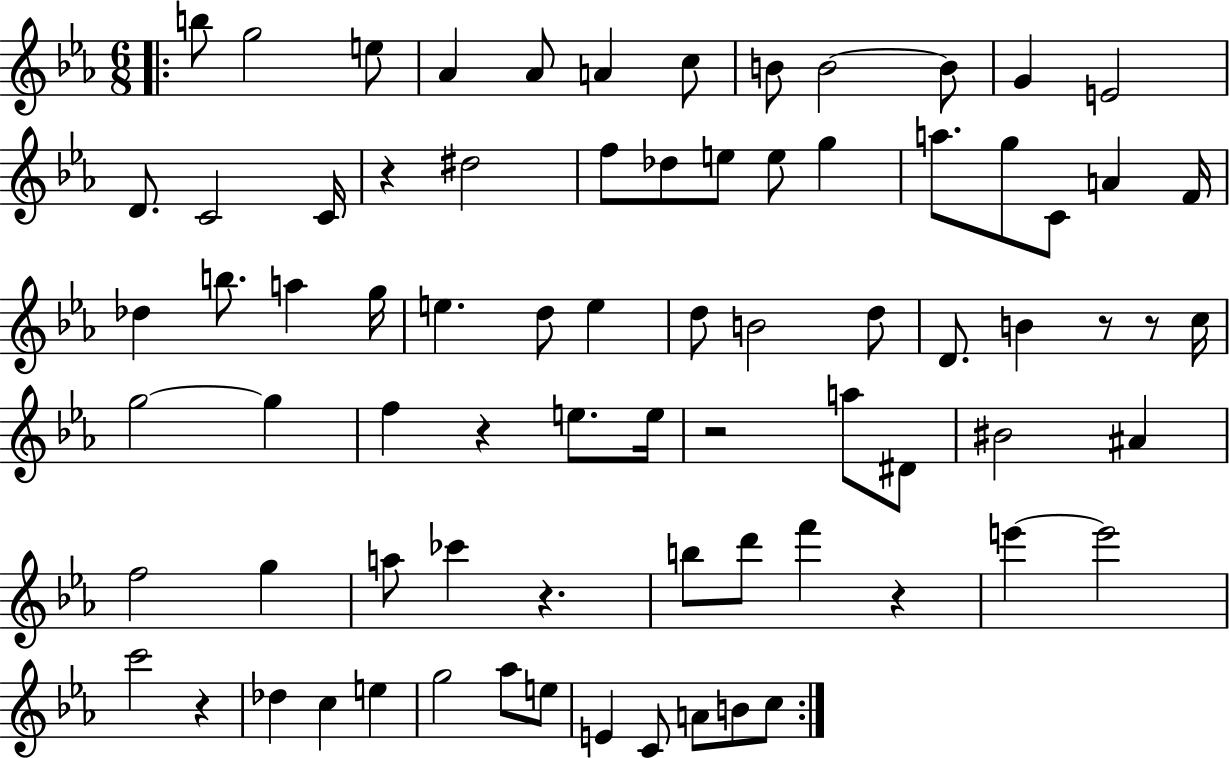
{
  \clef treble
  \numericTimeSignature
  \time 6/8
  \key ees \major
  \repeat volta 2 { \bar ".|:" b''8 g''2 e''8 | aes'4 aes'8 a'4 c''8 | b'8 b'2~ b'8 | g'4 e'2 | \break d'8. c'2 c'16 | r4 dis''2 | f''8 des''8 e''8 e''8 g''4 | a''8. g''8 c'8 a'4 f'16 | \break des''4 b''8. a''4 g''16 | e''4. d''8 e''4 | d''8 b'2 d''8 | d'8. b'4 r8 r8 c''16 | \break g''2~ g''4 | f''4 r4 e''8. e''16 | r2 a''8 dis'8 | bis'2 ais'4 | \break f''2 g''4 | a''8 ces'''4 r4. | b''8 d'''8 f'''4 r4 | e'''4~ e'''2 | \break c'''2 r4 | des''4 c''4 e''4 | g''2 aes''8 e''8 | e'4 c'8 a'8 b'8 c''8 | \break }
}